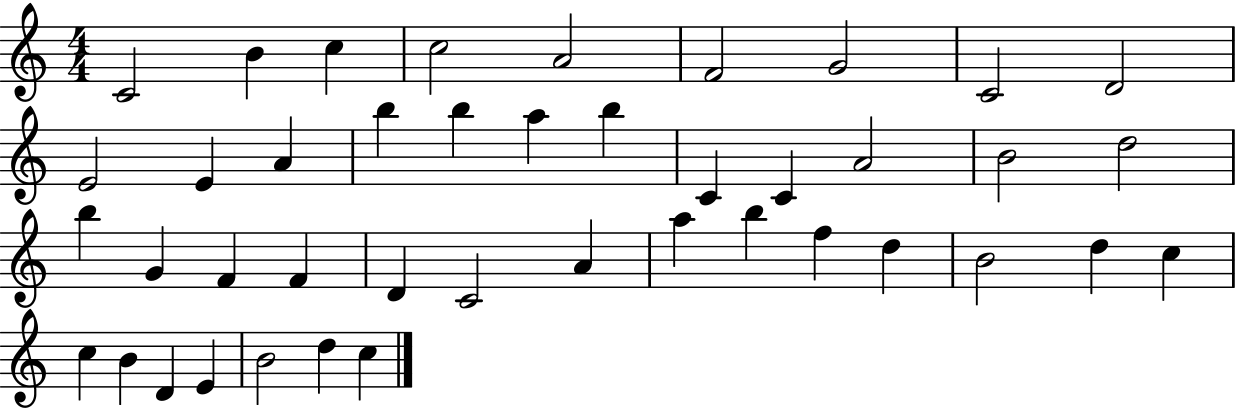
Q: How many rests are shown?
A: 0